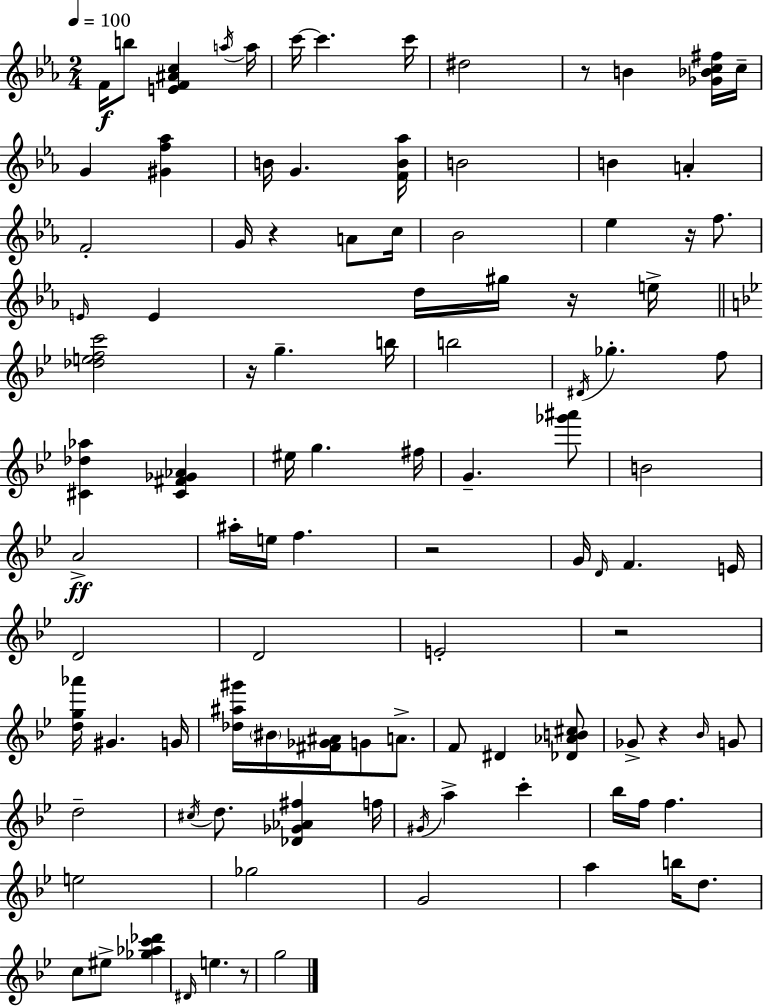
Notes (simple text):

F4/s B5/e [E4,F4,A#4,C5]/q {A5/s} A5/s C6/s C6/q. C6/s D#5/h R/e B4/q [Gb4,Bb4,C5,F#5]/s C5/s G4/q [G#4,F5,Ab5]/q B4/s G4/q. [F4,B4,Ab5]/s B4/h B4/q A4/q F4/h G4/s R/q A4/e C5/s Bb4/h Eb5/q R/s F5/e. {E4/s} E4/q D5/s G#5/s R/s E5/s [Db5,E5,F5,C6]/h R/s G5/q. B5/s B5/h {D#4/s} Gb5/q. F5/e [C#4,Db5,Ab5]/q [C#4,F#4,Gb4,Ab4]/q E#5/s G5/q. F#5/s G4/q. [Gb6,A#6]/e B4/h A4/h A#5/s E5/s F5/q. R/h G4/s {D4/s} F4/q. E4/s D4/h D4/h E4/h R/h [D5,G5,Ab6]/s G#4/q. G4/s [Db5,A#5,G#6]/s B#4/s [F#4,Gb4,A#4]/s G4/e A4/e. F4/e D#4/q [Db4,Ab4,B4,C#5]/e Gb4/e R/q {Bb4/s} G4/e D5/h {C#5/s} D5/e. [Db4,Gb4,Ab4,F#5]/q F5/s {G#4/s} A5/q C6/q Bb5/s F5/s F5/q. E5/h Gb5/h G4/h A5/q B5/s D5/e. C5/e E#5/e [Gb5,Ab5,C6,Db6]/q {D#4/s} E5/q. R/e G5/h